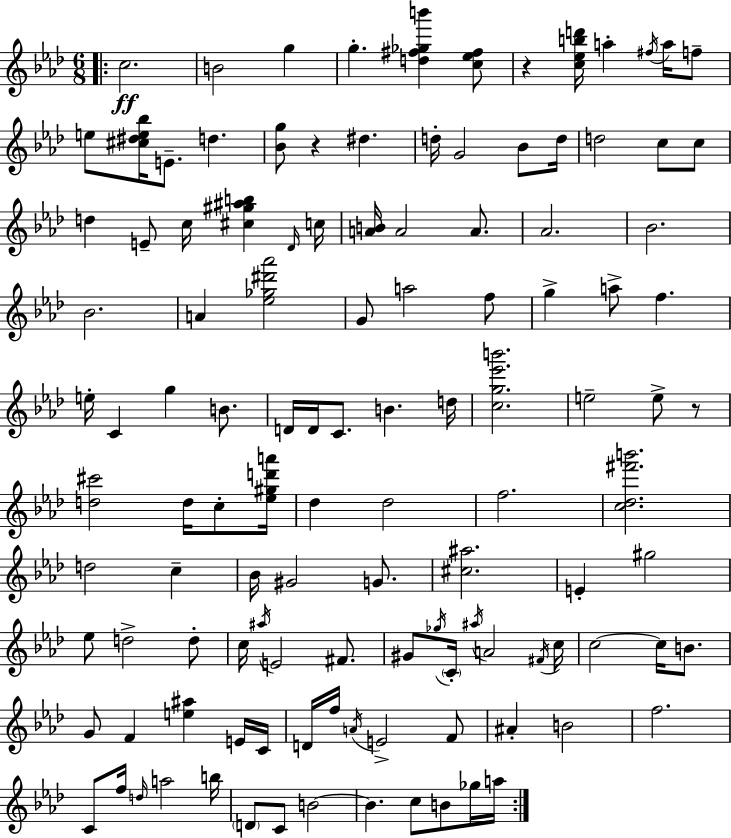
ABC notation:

X:1
T:
M:6/8
L:1/8
K:Fm
|: !ff!c6 | =B4 g2 | .g3 [=d^f_g=b']2 [ce^f] | z2 [ce=b=d']/2 .=a2 {/^f/2} =a/2 !tenuto!=f |
=e [^c^d=eb]/2 !tenuto!=E3/2 =d3 | [Bg] z2 ^d3 | .=d/2 G4 B =d/2 | =d4 c c |
=d2 !tenuto!=E c/2 [^c^g^a=b]2 {_D/2} =c/2 | [=A=B]/2 =A4 =A3/2 | A6 | B6 |
B6 | =A2 [e_g^d'_a']4 | G =a4 f | !accent!g2 !accent!=a f3 |
.=e/2 C2 g2 =B3/2 | =D/2 =D/2 C3/2 =B3 =d/2 | [cge'=b']6 | !tenuto!=e4 !accent!=e z |
[=d^c']4 =d/2 .=c [e^g=d'=a']/2 | d2 d4 | f6 | [cd^f'=b']6 |
=d4 !tenuto!c2 | B/2 ^G4 =G3/2 | [^c^a]6 | .=E2 ^g4 |
e !accent!=d4 .=d | c/2 {/^a/2} =E4 ^F3/2 | ^G {/_g/2} .C/2 {/^a/2} =A4 {/^F/2} c/2 | c4- c/2 =B3/2 |
G F2 [=e^a]2 =E/2 C/2 | =D/2 f/2 {/=A/2} !accent!=E4 F | .^A2 =B4 | f6 |
C f/2 {=d/2} =a4 =b/2 | =D C =B4- | =B3 c =B _g/2 =a/2 :|